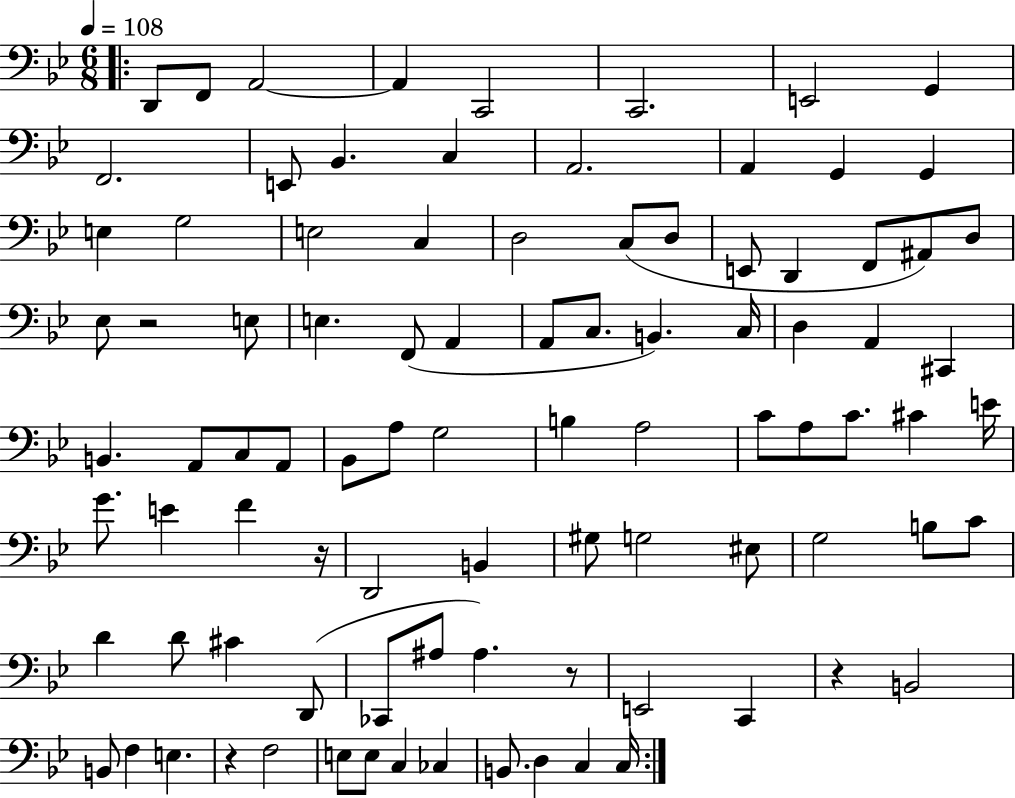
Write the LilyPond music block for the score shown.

{
  \clef bass
  \numericTimeSignature
  \time 6/8
  \key bes \major
  \tempo 4 = 108
  \repeat volta 2 { \bar ".|:" d,8 f,8 a,2~ | a,4 c,2 | c,2. | e,2 g,4 | \break f,2. | e,8 bes,4. c4 | a,2. | a,4 g,4 g,4 | \break e4 g2 | e2 c4 | d2 c8( d8 | e,8 d,4 f,8 ais,8) d8 | \break ees8 r2 e8 | e4. f,8( a,4 | a,8 c8. b,4.) c16 | d4 a,4 cis,4 | \break b,4. a,8 c8 a,8 | bes,8 a8 g2 | b4 a2 | c'8 a8 c'8. cis'4 e'16 | \break g'8. e'4 f'4 r16 | d,2 b,4 | gis8 g2 eis8 | g2 b8 c'8 | \break d'4 d'8 cis'4 d,8( | ces,8 ais8 ais4.) r8 | e,2 c,4 | r4 b,2 | \break b,8 f4 e4. | r4 f2 | e8 e8 c4 ces4 | b,8. d4 c4 c16 | \break }
}